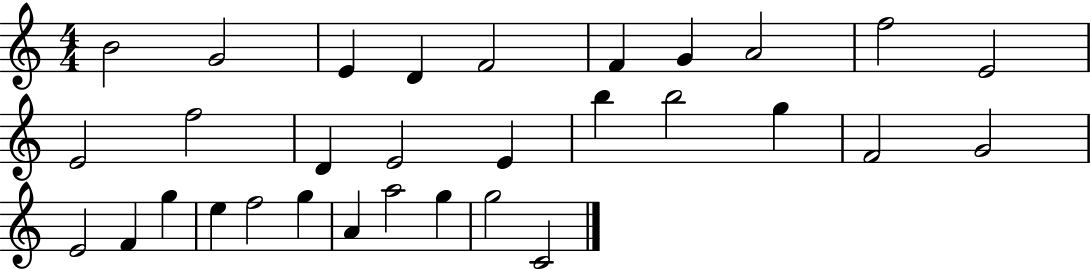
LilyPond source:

{
  \clef treble
  \numericTimeSignature
  \time 4/4
  \key c \major
  b'2 g'2 | e'4 d'4 f'2 | f'4 g'4 a'2 | f''2 e'2 | \break e'2 f''2 | d'4 e'2 e'4 | b''4 b''2 g''4 | f'2 g'2 | \break e'2 f'4 g''4 | e''4 f''2 g''4 | a'4 a''2 g''4 | g''2 c'2 | \break \bar "|."
}